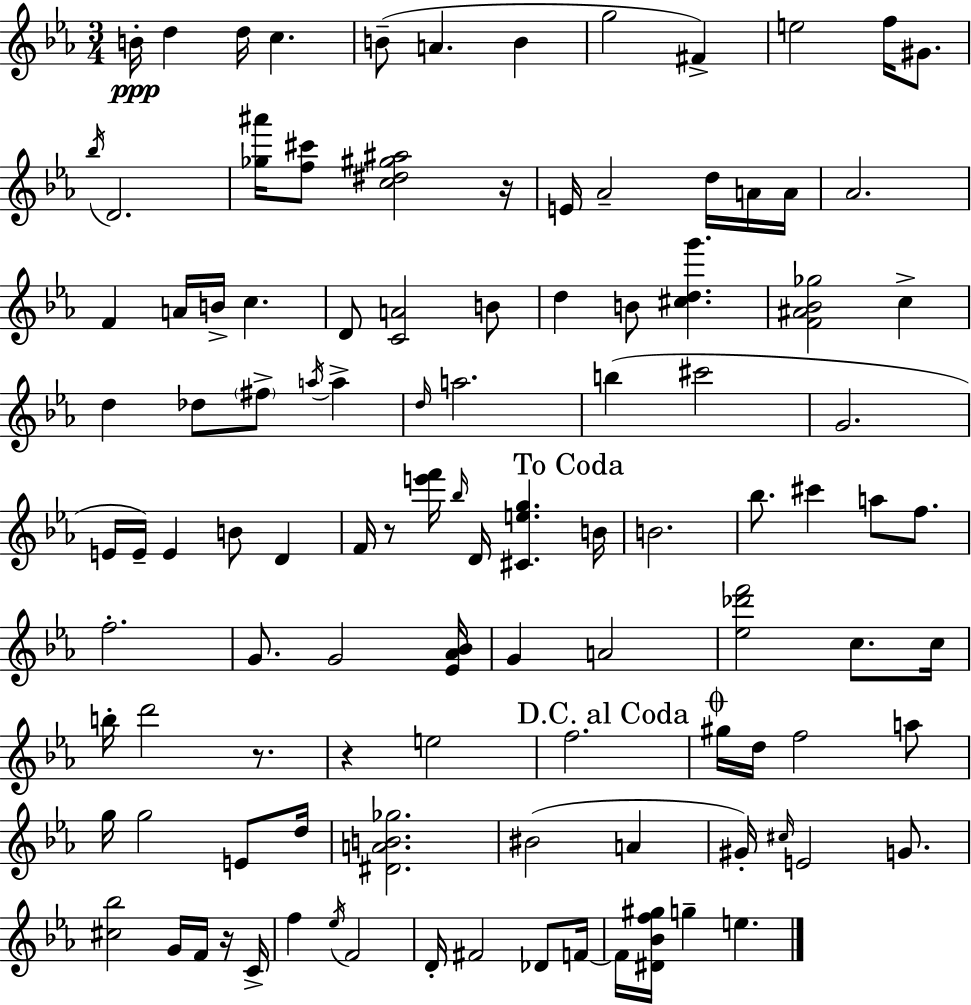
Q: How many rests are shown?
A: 5